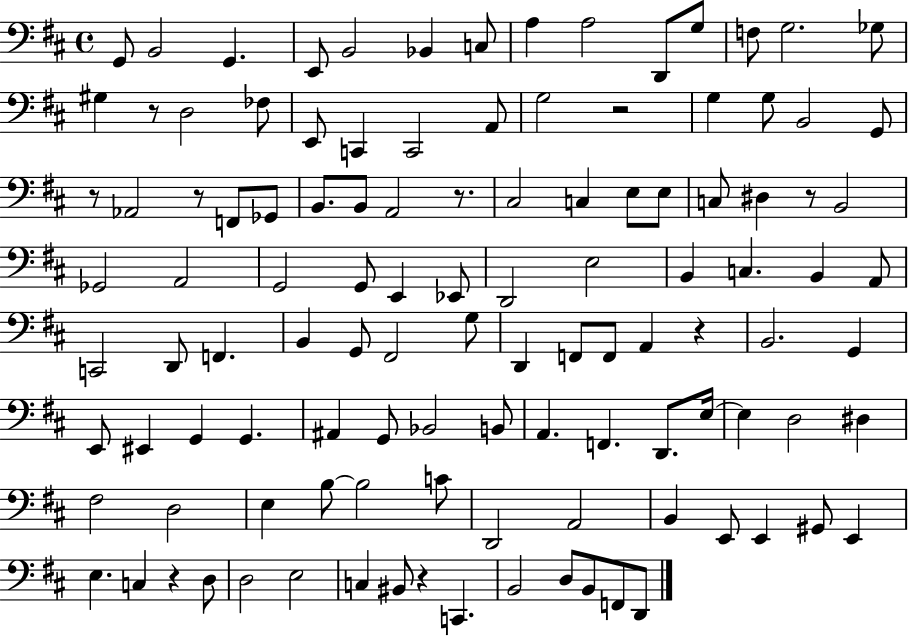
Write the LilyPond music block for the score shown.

{
  \clef bass
  \time 4/4
  \defaultTimeSignature
  \key d \major
  g,8 b,2 g,4. | e,8 b,2 bes,4 c8 | a4 a2 d,8 g8 | f8 g2. ges8 | \break gis4 r8 d2 fes8 | e,8 c,4 c,2 a,8 | g2 r2 | g4 g8 b,2 g,8 | \break r8 aes,2 r8 f,8 ges,8 | b,8. b,8 a,2 r8. | cis2 c4 e8 e8 | c8 dis4 r8 b,2 | \break ges,2 a,2 | g,2 g,8 e,4 ees,8 | d,2 e2 | b,4 c4. b,4 a,8 | \break c,2 d,8 f,4. | b,4 g,8 fis,2 g8 | d,4 f,8 f,8 a,4 r4 | b,2. g,4 | \break e,8 eis,4 g,4 g,4. | ais,4 g,8 bes,2 b,8 | a,4. f,4. d,8. e16~ | e4 d2 dis4 | \break fis2 d2 | e4 b8~ b2 c'8 | d,2 a,2 | b,4 e,8 e,4 gis,8 e,4 | \break e4. c4 r4 d8 | d2 e2 | c4 bis,8 r4 c,4. | b,2 d8 b,8 f,8 d,8 | \break \bar "|."
}